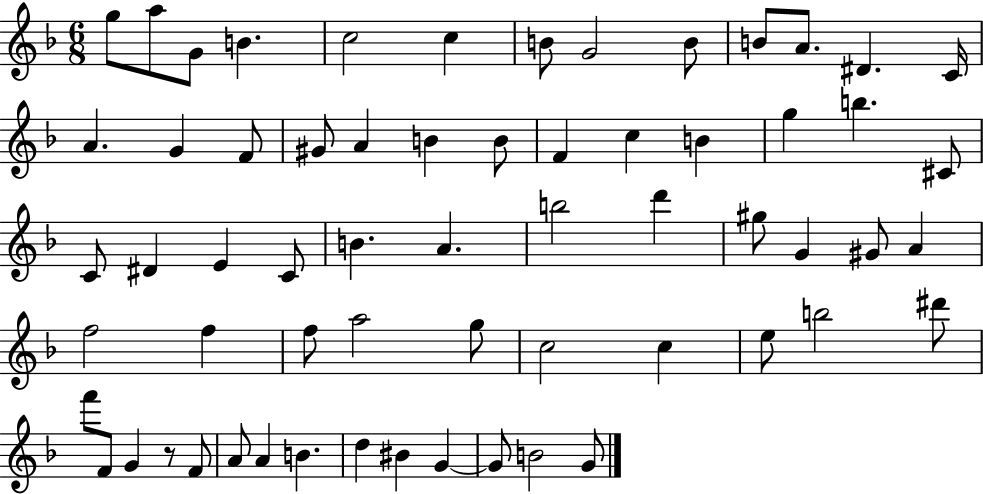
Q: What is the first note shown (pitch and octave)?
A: G5